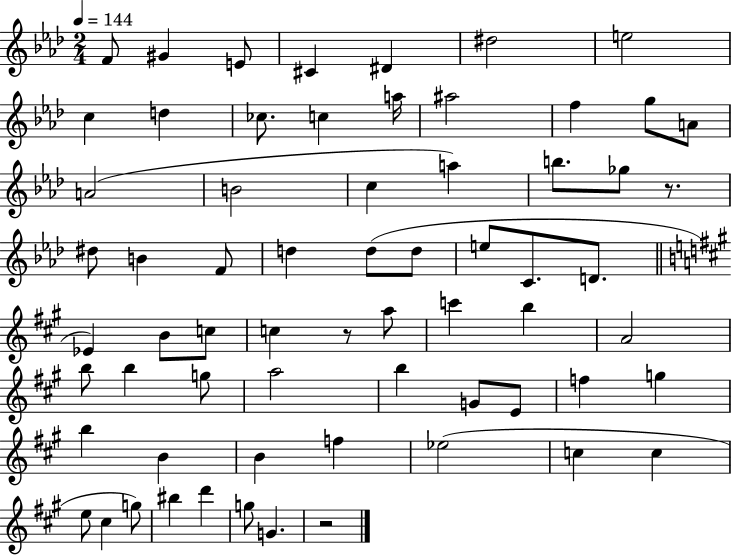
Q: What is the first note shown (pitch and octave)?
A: F4